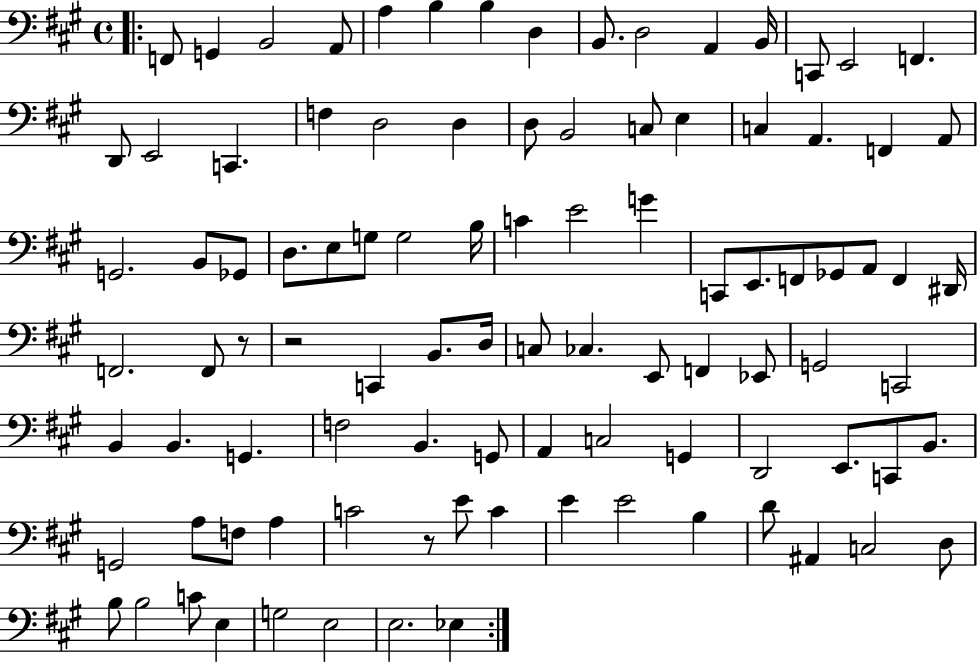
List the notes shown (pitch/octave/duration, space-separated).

F2/e G2/q B2/h A2/e A3/q B3/q B3/q D3/q B2/e. D3/h A2/q B2/s C2/e E2/h F2/q. D2/e E2/h C2/q. F3/q D3/h D3/q D3/e B2/h C3/e E3/q C3/q A2/q. F2/q A2/e G2/h. B2/e Gb2/e D3/e. E3/e G3/e G3/h B3/s C4/q E4/h G4/q C2/e E2/e. F2/e Gb2/e A2/e F2/q D#2/s F2/h. F2/e R/e R/h C2/q B2/e. D3/s C3/e Cb3/q. E2/e F2/q Eb2/e G2/h C2/h B2/q B2/q. G2/q. F3/h B2/q. G2/e A2/q C3/h G2/q D2/h E2/e. C2/e B2/e. G2/h A3/e F3/e A3/q C4/h R/e E4/e C4/q E4/q E4/h B3/q D4/e A#2/q C3/h D3/e B3/e B3/h C4/e E3/q G3/h E3/h E3/h. Eb3/q